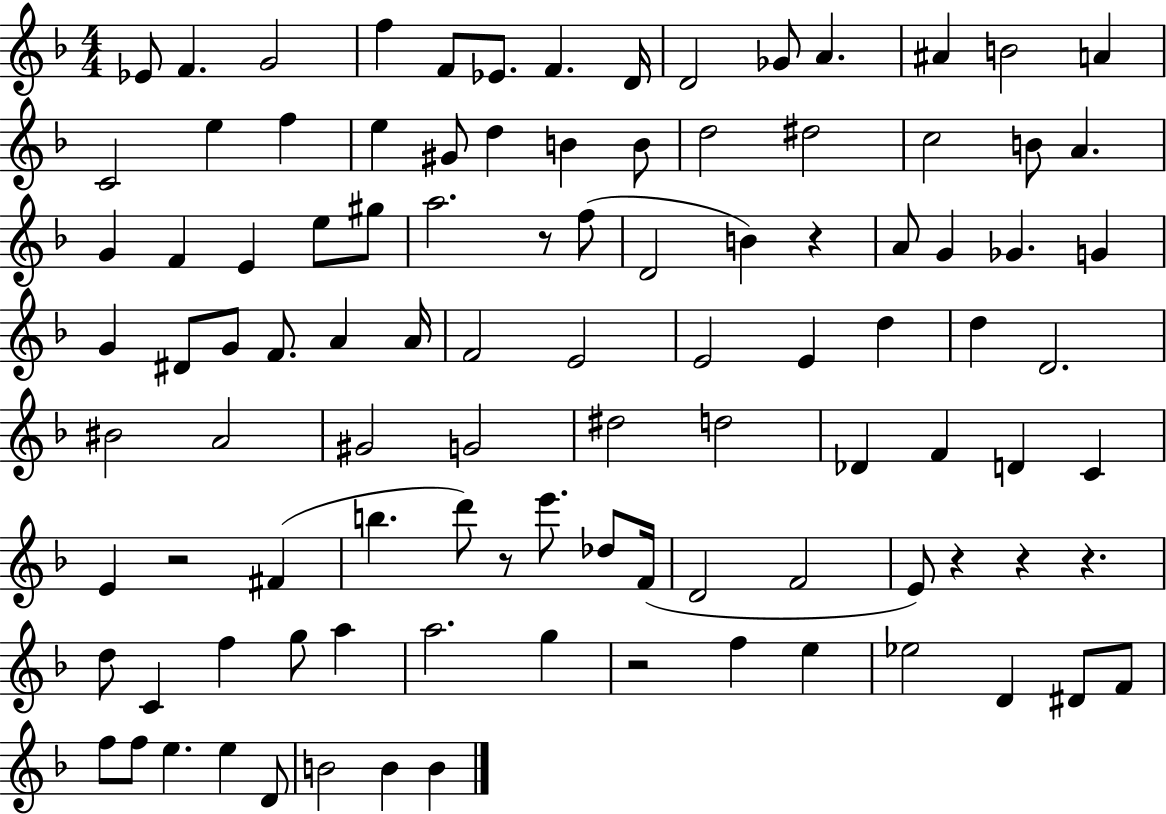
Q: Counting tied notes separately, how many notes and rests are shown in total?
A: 102